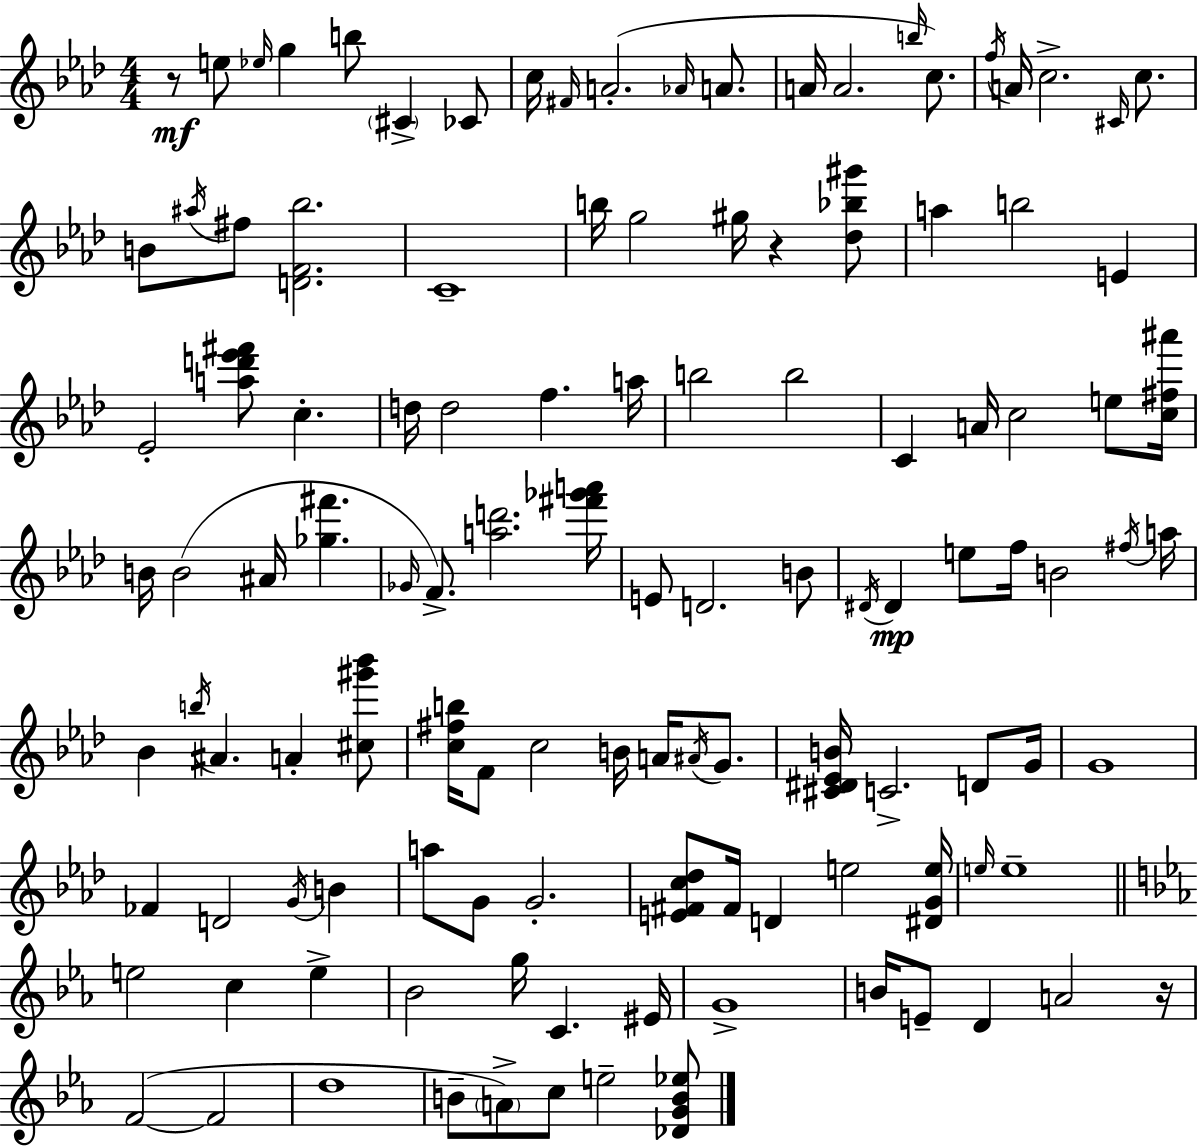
{
  \clef treble
  \numericTimeSignature
  \time 4/4
  \key aes \major
  r8\mf e''8 \grace { ees''16 } g''4 b''8 \parenthesize cis'4-> ces'8 | c''16 \grace { fis'16 } a'2.-.( \grace { aes'16 } a'8. | a'16 a'2. \grace { b''16 }) c''8. | \acciaccatura { f''16 } a'16 c''2.-> \grace { cis'16 } c''8. | \break b'8 \acciaccatura { ais''16 } fis''8 <d' f' bes''>2. | c'1-- | b''16 g''2 gis''16 r4 <des'' bes'' gis'''>8 | a''4 b''2 e'4 | \break ees'2-. <a'' d''' ees''' fis'''>8 c''4.-. | d''16 d''2 f''4. a''16 | b''2 b''2 | c'4 a'16 c''2 e''8 <c'' fis'' ais'''>16 | \break b'16 b'2( ais'16 <ges'' fis'''>4. | \grace { ges'16 }) f'8.-> <a'' d'''>2. <fis''' ges''' a'''>16 | e'8 d'2. b'8 | \acciaccatura { dis'16 }\mp dis'4 e''8 f''16 b'2 \acciaccatura { fis''16 } a''16 | \break bes'4 \acciaccatura { b''16 } ais'4. a'4-. <cis'' gis''' bes'''>8 | <c'' fis'' b''>16 f'8 c''2 b'16 a'16 \acciaccatura { ais'16 } g'8. | <cis' dis' ees' b'>16 c'2.-> d'8 g'16 | g'1 | \break fes'4 d'2 \acciaccatura { g'16 } b'4 | a''8 g'8 g'2.-. | <e' fis' c'' des''>8 fis'16 d'4 e''2 <dis' g' e''>16 | \grace { e''16 } e''1-- | \break \bar "||" \break \key ees \major e''2 c''4 e''4-> | bes'2 g''16 c'4. eis'16 | g'1-> | b'16 e'8-- d'4 a'2 r16 | \break f'2~( f'2 | d''1 | b'8-- \parenthesize a'8->) c''8 e''2-- <des' g' b' ees''>8 | \bar "|."
}